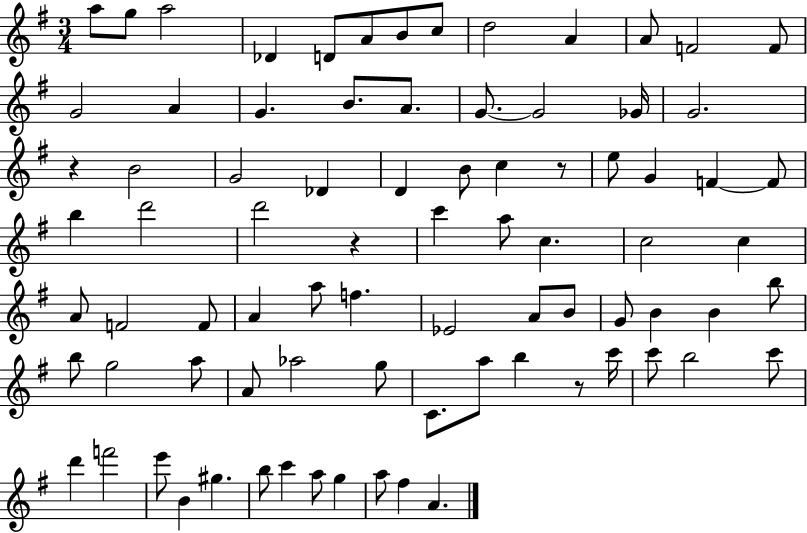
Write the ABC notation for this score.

X:1
T:
M:3/4
L:1/8
K:G
a g a4 | _D2 =D A B c | d4 A2 | A =F4 =F |
G4 A2 | G3 B3/2 A3/2 | G3/2- G4 _G/2 | G6 |
z2 B4 | G4 _D2 | D2 B c2 z | e G2 =F2- =F |
b2 d'4 | d'4 z2 | c'2 a c3 | c4 c2 |
A =F4 =F | A2 a =f3 | _E4 A B | G B2 B2 b |
b g4 a | A _a4 g | C3/2 a b2 z c'/2 | c' b4 c' |
d'2 =f'4 | e' B2 ^g3 | b c'2 a g2 | a f2 A3 |]